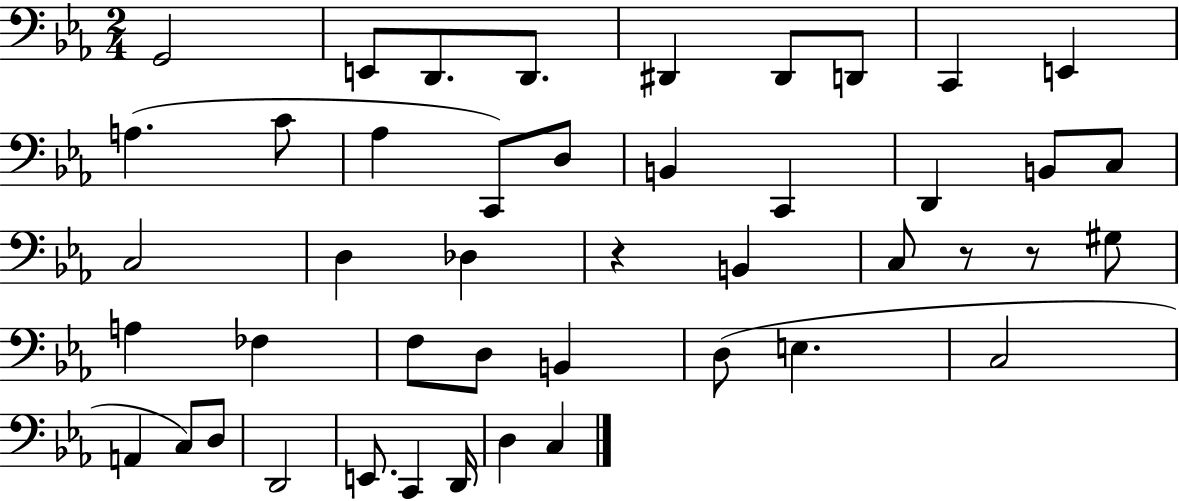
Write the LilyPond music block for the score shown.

{
  \clef bass
  \numericTimeSignature
  \time 2/4
  \key ees \major
  g,2 | e,8 d,8. d,8. | dis,4 dis,8 d,8 | c,4 e,4 | \break a4.( c'8 | aes4 c,8) d8 | b,4 c,4 | d,4 b,8 c8 | \break c2 | d4 des4 | r4 b,4 | c8 r8 r8 gis8 | \break a4 fes4 | f8 d8 b,4 | d8( e4. | c2 | \break a,4 c8) d8 | d,2 | e,8. c,4 d,16 | d4 c4 | \break \bar "|."
}